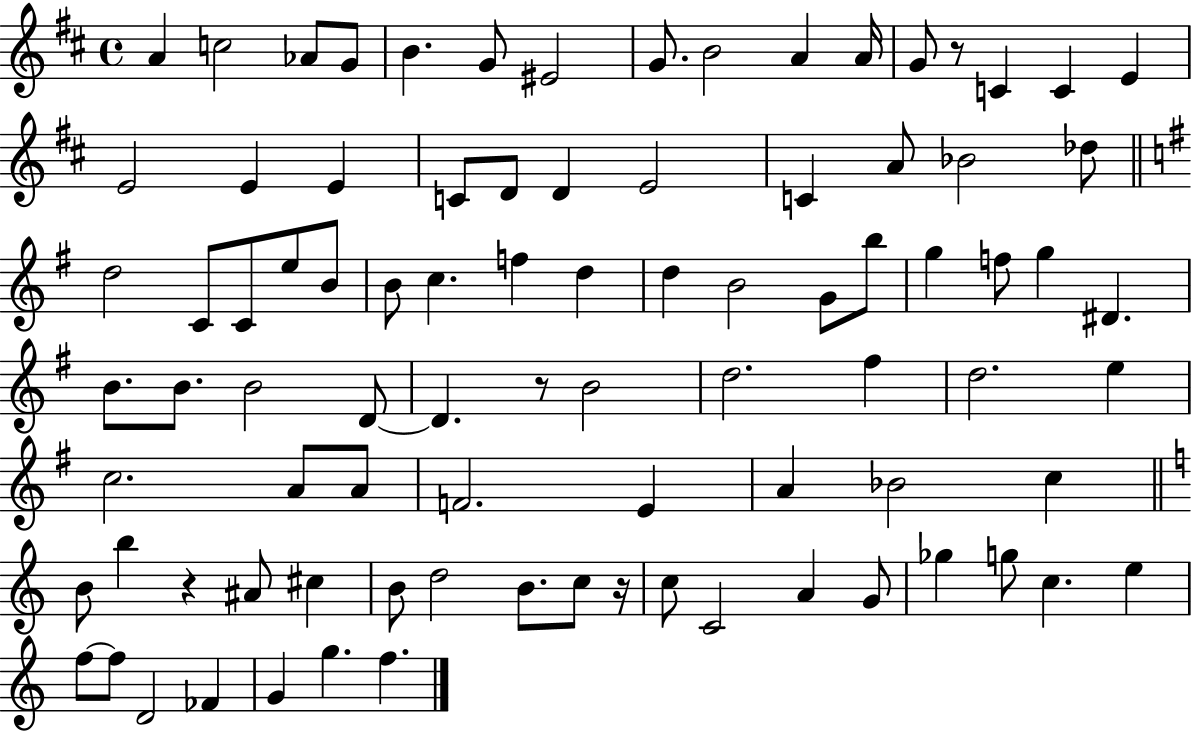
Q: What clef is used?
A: treble